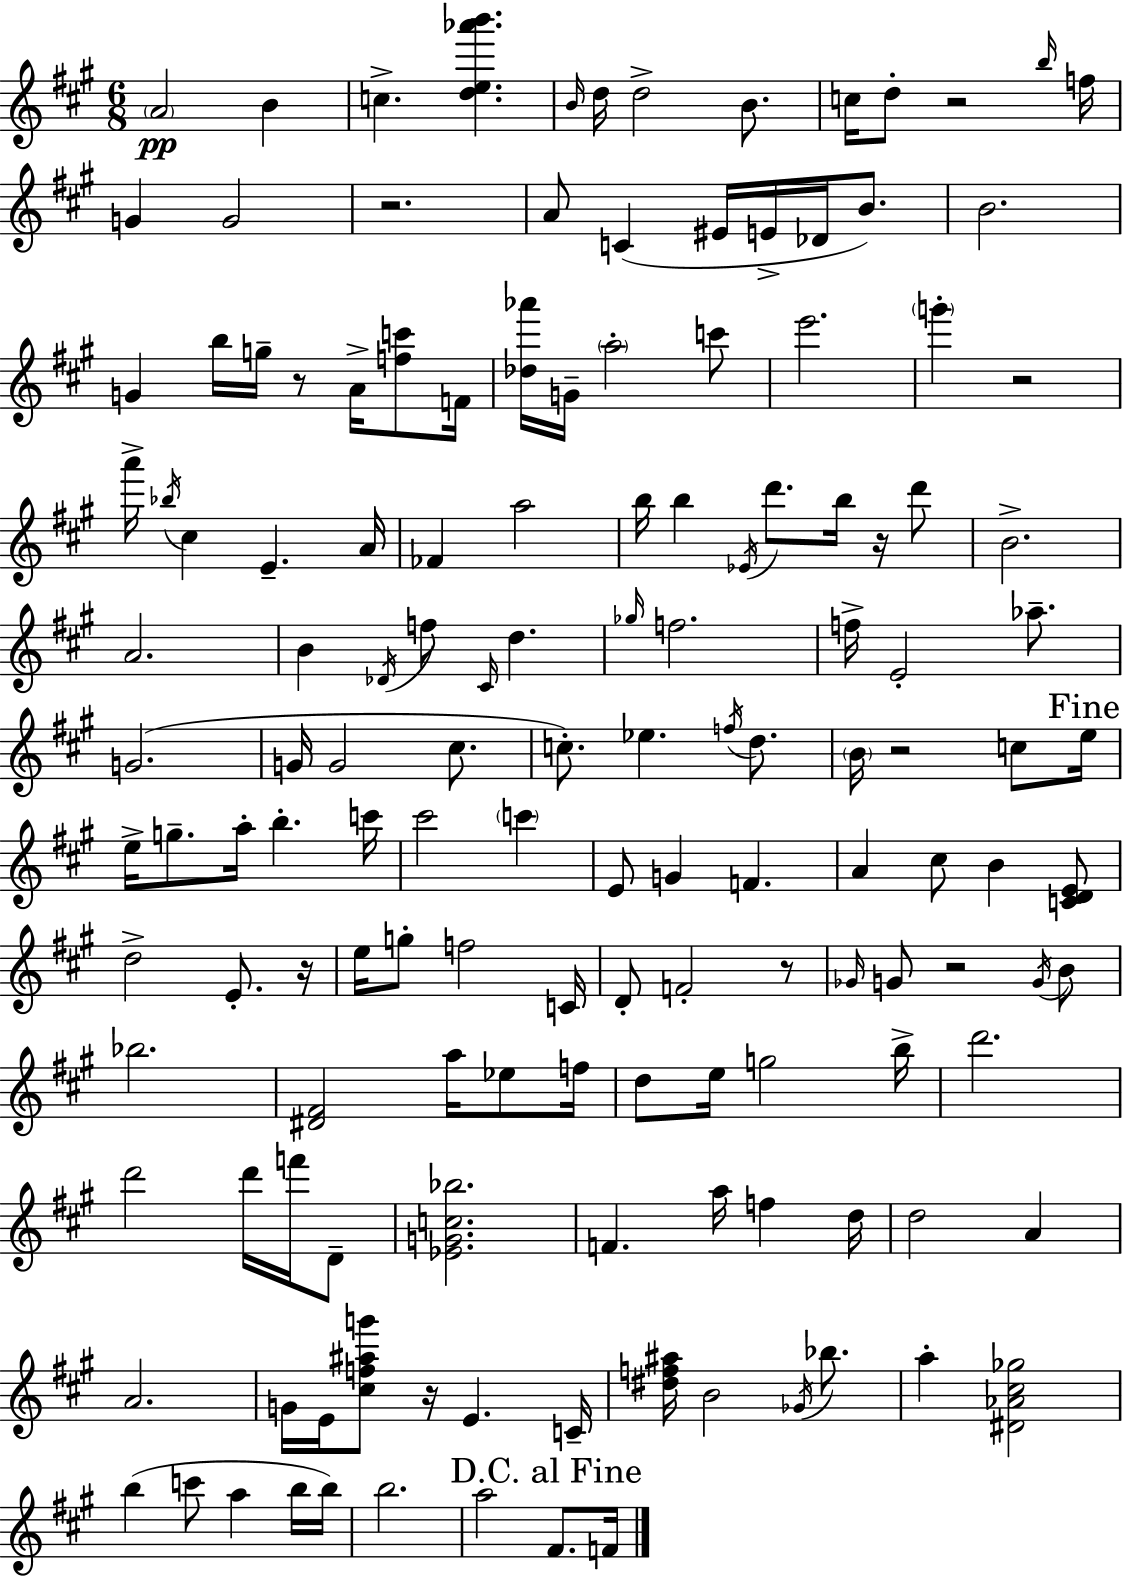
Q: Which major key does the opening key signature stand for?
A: A major